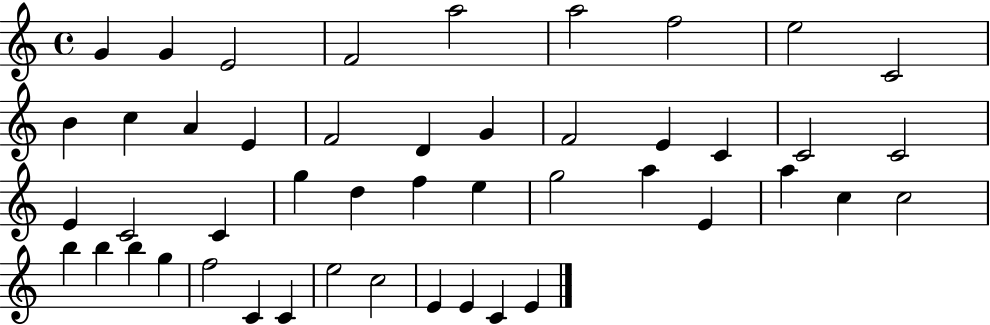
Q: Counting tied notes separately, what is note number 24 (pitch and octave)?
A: C4